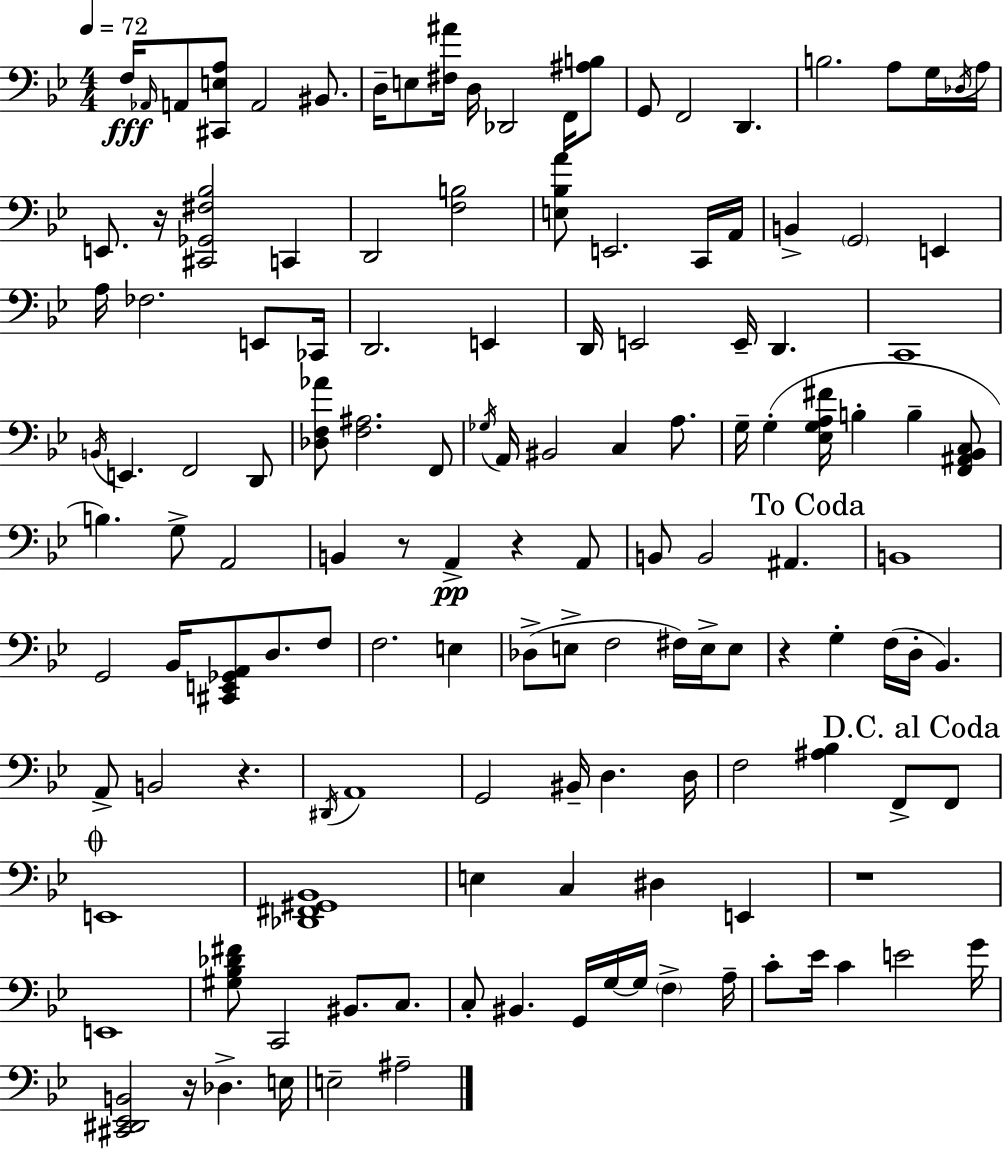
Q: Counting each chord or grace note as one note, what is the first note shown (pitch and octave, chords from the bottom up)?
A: F3